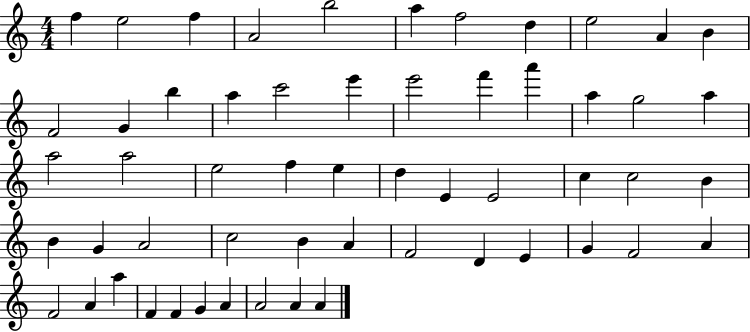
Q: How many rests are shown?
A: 0